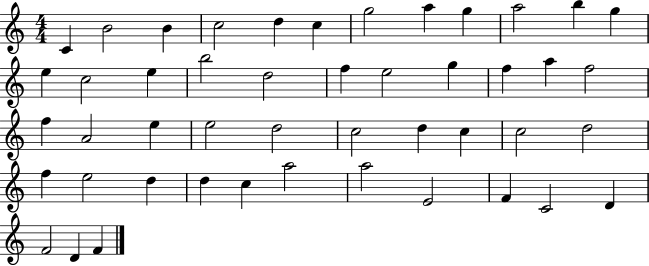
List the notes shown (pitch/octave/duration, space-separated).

C4/q B4/h B4/q C5/h D5/q C5/q G5/h A5/q G5/q A5/h B5/q G5/q E5/q C5/h E5/q B5/h D5/h F5/q E5/h G5/q F5/q A5/q F5/h F5/q A4/h E5/q E5/h D5/h C5/h D5/q C5/q C5/h D5/h F5/q E5/h D5/q D5/q C5/q A5/h A5/h E4/h F4/q C4/h D4/q F4/h D4/q F4/q